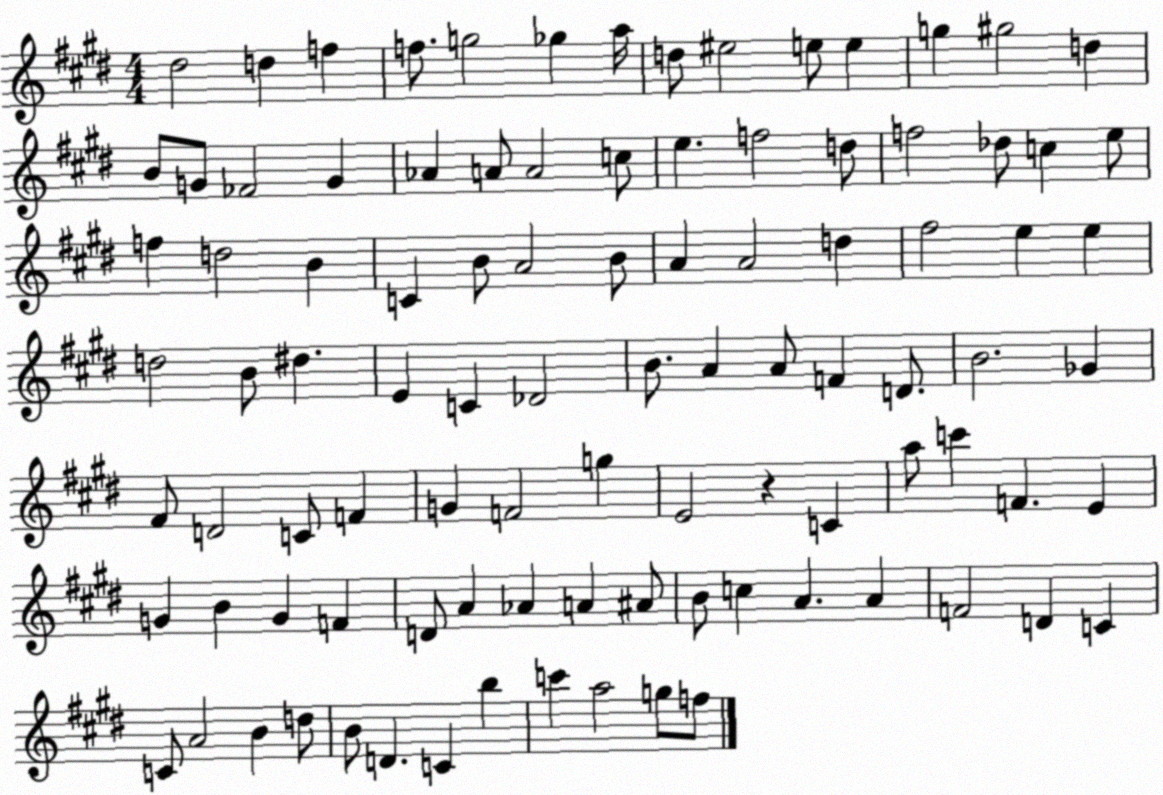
X:1
T:
M:4/4
L:1/8
K:E
d4 =d2 =f2 | =f3/2 =g4 _g2 a/2 | =d ^e4 =e =e2 | =g2 ^g4 =d2 |
B =G _F4 =G2 | _A2 =A =A4 =c | e3 =f4 =d | =f4 _d =c2 e |
=f2 =d4 B2 | =C2 B A4 B | A2 A4 =d2 | f4 e2 e2 |
=d4 B ^d3 | E2 =C2 _D4 | B3/2 A2 A =F2 =D3/2 | B6 _G2 |
F =D4 =C =F2 | =G2 =F4 =g2 | E4 z2 =C2 | a =c'2 =F3 E2 |
=G2 B2 =G2 =F2 | =D A2 _A2 =A2 ^A | B =c2 A3 A2 | =F4 =D2 =C2 |
=C A4 B2 =d | B =D3 =C2 b2 | =c'2 a4 =g =f |]